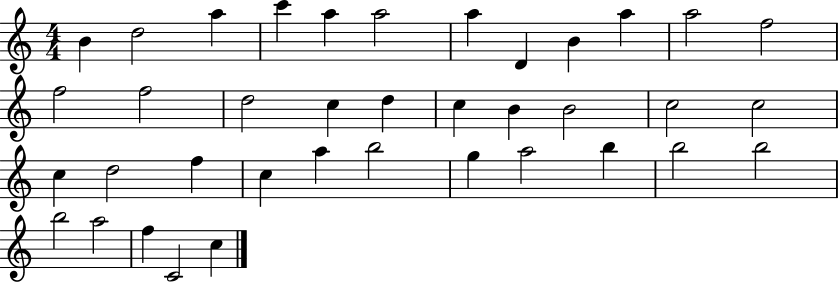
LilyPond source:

{
  \clef treble
  \numericTimeSignature
  \time 4/4
  \key c \major
  b'4 d''2 a''4 | c'''4 a''4 a''2 | a''4 d'4 b'4 a''4 | a''2 f''2 | \break f''2 f''2 | d''2 c''4 d''4 | c''4 b'4 b'2 | c''2 c''2 | \break c''4 d''2 f''4 | c''4 a''4 b''2 | g''4 a''2 b''4 | b''2 b''2 | \break b''2 a''2 | f''4 c'2 c''4 | \bar "|."
}